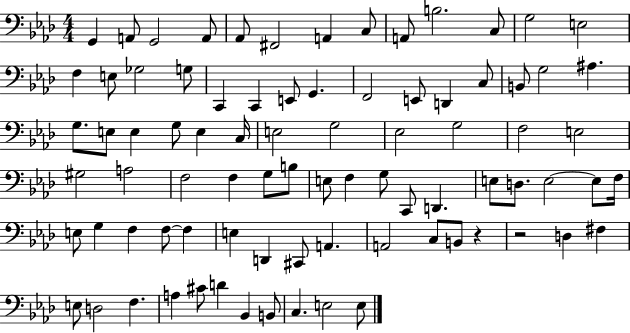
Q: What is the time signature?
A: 4/4